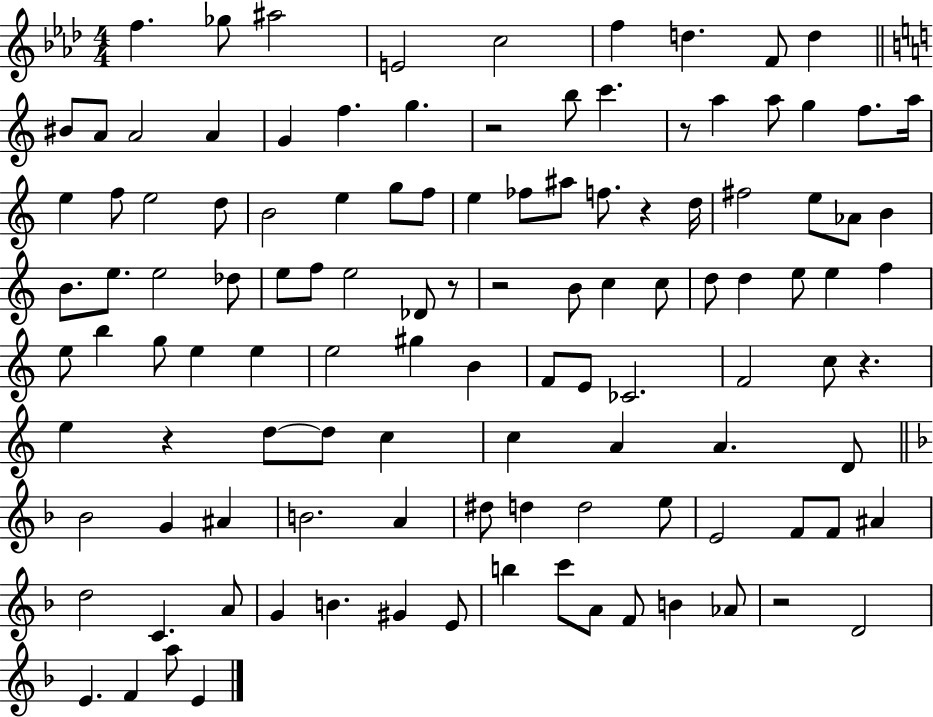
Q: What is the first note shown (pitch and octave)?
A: F5